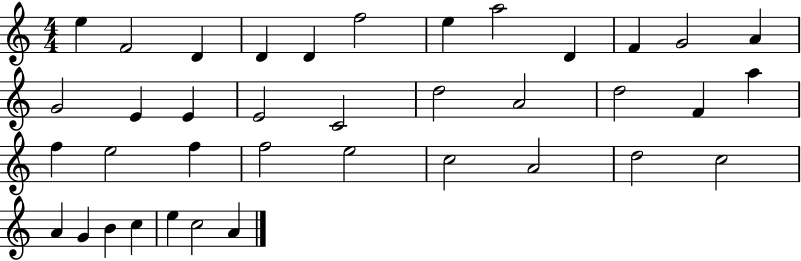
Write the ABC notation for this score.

X:1
T:
M:4/4
L:1/8
K:C
e2 F4 D2 | D2 D2 f4 | e2 a4 D2 | F2 G4 A2 |
G4 E2 E2 | E4 C4 | d4 A4 | d4 F2 a2 |
f2 e4 f2 | f4 e4 | c4 A4 | d4 c4 |
A2 G2 B2 c2 | e2 c4 A2 |]